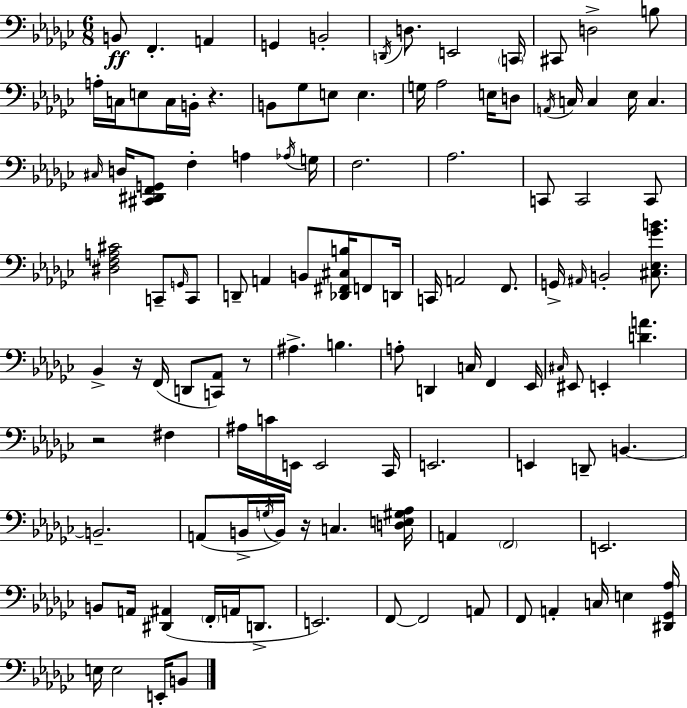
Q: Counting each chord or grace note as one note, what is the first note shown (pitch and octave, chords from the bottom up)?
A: B2